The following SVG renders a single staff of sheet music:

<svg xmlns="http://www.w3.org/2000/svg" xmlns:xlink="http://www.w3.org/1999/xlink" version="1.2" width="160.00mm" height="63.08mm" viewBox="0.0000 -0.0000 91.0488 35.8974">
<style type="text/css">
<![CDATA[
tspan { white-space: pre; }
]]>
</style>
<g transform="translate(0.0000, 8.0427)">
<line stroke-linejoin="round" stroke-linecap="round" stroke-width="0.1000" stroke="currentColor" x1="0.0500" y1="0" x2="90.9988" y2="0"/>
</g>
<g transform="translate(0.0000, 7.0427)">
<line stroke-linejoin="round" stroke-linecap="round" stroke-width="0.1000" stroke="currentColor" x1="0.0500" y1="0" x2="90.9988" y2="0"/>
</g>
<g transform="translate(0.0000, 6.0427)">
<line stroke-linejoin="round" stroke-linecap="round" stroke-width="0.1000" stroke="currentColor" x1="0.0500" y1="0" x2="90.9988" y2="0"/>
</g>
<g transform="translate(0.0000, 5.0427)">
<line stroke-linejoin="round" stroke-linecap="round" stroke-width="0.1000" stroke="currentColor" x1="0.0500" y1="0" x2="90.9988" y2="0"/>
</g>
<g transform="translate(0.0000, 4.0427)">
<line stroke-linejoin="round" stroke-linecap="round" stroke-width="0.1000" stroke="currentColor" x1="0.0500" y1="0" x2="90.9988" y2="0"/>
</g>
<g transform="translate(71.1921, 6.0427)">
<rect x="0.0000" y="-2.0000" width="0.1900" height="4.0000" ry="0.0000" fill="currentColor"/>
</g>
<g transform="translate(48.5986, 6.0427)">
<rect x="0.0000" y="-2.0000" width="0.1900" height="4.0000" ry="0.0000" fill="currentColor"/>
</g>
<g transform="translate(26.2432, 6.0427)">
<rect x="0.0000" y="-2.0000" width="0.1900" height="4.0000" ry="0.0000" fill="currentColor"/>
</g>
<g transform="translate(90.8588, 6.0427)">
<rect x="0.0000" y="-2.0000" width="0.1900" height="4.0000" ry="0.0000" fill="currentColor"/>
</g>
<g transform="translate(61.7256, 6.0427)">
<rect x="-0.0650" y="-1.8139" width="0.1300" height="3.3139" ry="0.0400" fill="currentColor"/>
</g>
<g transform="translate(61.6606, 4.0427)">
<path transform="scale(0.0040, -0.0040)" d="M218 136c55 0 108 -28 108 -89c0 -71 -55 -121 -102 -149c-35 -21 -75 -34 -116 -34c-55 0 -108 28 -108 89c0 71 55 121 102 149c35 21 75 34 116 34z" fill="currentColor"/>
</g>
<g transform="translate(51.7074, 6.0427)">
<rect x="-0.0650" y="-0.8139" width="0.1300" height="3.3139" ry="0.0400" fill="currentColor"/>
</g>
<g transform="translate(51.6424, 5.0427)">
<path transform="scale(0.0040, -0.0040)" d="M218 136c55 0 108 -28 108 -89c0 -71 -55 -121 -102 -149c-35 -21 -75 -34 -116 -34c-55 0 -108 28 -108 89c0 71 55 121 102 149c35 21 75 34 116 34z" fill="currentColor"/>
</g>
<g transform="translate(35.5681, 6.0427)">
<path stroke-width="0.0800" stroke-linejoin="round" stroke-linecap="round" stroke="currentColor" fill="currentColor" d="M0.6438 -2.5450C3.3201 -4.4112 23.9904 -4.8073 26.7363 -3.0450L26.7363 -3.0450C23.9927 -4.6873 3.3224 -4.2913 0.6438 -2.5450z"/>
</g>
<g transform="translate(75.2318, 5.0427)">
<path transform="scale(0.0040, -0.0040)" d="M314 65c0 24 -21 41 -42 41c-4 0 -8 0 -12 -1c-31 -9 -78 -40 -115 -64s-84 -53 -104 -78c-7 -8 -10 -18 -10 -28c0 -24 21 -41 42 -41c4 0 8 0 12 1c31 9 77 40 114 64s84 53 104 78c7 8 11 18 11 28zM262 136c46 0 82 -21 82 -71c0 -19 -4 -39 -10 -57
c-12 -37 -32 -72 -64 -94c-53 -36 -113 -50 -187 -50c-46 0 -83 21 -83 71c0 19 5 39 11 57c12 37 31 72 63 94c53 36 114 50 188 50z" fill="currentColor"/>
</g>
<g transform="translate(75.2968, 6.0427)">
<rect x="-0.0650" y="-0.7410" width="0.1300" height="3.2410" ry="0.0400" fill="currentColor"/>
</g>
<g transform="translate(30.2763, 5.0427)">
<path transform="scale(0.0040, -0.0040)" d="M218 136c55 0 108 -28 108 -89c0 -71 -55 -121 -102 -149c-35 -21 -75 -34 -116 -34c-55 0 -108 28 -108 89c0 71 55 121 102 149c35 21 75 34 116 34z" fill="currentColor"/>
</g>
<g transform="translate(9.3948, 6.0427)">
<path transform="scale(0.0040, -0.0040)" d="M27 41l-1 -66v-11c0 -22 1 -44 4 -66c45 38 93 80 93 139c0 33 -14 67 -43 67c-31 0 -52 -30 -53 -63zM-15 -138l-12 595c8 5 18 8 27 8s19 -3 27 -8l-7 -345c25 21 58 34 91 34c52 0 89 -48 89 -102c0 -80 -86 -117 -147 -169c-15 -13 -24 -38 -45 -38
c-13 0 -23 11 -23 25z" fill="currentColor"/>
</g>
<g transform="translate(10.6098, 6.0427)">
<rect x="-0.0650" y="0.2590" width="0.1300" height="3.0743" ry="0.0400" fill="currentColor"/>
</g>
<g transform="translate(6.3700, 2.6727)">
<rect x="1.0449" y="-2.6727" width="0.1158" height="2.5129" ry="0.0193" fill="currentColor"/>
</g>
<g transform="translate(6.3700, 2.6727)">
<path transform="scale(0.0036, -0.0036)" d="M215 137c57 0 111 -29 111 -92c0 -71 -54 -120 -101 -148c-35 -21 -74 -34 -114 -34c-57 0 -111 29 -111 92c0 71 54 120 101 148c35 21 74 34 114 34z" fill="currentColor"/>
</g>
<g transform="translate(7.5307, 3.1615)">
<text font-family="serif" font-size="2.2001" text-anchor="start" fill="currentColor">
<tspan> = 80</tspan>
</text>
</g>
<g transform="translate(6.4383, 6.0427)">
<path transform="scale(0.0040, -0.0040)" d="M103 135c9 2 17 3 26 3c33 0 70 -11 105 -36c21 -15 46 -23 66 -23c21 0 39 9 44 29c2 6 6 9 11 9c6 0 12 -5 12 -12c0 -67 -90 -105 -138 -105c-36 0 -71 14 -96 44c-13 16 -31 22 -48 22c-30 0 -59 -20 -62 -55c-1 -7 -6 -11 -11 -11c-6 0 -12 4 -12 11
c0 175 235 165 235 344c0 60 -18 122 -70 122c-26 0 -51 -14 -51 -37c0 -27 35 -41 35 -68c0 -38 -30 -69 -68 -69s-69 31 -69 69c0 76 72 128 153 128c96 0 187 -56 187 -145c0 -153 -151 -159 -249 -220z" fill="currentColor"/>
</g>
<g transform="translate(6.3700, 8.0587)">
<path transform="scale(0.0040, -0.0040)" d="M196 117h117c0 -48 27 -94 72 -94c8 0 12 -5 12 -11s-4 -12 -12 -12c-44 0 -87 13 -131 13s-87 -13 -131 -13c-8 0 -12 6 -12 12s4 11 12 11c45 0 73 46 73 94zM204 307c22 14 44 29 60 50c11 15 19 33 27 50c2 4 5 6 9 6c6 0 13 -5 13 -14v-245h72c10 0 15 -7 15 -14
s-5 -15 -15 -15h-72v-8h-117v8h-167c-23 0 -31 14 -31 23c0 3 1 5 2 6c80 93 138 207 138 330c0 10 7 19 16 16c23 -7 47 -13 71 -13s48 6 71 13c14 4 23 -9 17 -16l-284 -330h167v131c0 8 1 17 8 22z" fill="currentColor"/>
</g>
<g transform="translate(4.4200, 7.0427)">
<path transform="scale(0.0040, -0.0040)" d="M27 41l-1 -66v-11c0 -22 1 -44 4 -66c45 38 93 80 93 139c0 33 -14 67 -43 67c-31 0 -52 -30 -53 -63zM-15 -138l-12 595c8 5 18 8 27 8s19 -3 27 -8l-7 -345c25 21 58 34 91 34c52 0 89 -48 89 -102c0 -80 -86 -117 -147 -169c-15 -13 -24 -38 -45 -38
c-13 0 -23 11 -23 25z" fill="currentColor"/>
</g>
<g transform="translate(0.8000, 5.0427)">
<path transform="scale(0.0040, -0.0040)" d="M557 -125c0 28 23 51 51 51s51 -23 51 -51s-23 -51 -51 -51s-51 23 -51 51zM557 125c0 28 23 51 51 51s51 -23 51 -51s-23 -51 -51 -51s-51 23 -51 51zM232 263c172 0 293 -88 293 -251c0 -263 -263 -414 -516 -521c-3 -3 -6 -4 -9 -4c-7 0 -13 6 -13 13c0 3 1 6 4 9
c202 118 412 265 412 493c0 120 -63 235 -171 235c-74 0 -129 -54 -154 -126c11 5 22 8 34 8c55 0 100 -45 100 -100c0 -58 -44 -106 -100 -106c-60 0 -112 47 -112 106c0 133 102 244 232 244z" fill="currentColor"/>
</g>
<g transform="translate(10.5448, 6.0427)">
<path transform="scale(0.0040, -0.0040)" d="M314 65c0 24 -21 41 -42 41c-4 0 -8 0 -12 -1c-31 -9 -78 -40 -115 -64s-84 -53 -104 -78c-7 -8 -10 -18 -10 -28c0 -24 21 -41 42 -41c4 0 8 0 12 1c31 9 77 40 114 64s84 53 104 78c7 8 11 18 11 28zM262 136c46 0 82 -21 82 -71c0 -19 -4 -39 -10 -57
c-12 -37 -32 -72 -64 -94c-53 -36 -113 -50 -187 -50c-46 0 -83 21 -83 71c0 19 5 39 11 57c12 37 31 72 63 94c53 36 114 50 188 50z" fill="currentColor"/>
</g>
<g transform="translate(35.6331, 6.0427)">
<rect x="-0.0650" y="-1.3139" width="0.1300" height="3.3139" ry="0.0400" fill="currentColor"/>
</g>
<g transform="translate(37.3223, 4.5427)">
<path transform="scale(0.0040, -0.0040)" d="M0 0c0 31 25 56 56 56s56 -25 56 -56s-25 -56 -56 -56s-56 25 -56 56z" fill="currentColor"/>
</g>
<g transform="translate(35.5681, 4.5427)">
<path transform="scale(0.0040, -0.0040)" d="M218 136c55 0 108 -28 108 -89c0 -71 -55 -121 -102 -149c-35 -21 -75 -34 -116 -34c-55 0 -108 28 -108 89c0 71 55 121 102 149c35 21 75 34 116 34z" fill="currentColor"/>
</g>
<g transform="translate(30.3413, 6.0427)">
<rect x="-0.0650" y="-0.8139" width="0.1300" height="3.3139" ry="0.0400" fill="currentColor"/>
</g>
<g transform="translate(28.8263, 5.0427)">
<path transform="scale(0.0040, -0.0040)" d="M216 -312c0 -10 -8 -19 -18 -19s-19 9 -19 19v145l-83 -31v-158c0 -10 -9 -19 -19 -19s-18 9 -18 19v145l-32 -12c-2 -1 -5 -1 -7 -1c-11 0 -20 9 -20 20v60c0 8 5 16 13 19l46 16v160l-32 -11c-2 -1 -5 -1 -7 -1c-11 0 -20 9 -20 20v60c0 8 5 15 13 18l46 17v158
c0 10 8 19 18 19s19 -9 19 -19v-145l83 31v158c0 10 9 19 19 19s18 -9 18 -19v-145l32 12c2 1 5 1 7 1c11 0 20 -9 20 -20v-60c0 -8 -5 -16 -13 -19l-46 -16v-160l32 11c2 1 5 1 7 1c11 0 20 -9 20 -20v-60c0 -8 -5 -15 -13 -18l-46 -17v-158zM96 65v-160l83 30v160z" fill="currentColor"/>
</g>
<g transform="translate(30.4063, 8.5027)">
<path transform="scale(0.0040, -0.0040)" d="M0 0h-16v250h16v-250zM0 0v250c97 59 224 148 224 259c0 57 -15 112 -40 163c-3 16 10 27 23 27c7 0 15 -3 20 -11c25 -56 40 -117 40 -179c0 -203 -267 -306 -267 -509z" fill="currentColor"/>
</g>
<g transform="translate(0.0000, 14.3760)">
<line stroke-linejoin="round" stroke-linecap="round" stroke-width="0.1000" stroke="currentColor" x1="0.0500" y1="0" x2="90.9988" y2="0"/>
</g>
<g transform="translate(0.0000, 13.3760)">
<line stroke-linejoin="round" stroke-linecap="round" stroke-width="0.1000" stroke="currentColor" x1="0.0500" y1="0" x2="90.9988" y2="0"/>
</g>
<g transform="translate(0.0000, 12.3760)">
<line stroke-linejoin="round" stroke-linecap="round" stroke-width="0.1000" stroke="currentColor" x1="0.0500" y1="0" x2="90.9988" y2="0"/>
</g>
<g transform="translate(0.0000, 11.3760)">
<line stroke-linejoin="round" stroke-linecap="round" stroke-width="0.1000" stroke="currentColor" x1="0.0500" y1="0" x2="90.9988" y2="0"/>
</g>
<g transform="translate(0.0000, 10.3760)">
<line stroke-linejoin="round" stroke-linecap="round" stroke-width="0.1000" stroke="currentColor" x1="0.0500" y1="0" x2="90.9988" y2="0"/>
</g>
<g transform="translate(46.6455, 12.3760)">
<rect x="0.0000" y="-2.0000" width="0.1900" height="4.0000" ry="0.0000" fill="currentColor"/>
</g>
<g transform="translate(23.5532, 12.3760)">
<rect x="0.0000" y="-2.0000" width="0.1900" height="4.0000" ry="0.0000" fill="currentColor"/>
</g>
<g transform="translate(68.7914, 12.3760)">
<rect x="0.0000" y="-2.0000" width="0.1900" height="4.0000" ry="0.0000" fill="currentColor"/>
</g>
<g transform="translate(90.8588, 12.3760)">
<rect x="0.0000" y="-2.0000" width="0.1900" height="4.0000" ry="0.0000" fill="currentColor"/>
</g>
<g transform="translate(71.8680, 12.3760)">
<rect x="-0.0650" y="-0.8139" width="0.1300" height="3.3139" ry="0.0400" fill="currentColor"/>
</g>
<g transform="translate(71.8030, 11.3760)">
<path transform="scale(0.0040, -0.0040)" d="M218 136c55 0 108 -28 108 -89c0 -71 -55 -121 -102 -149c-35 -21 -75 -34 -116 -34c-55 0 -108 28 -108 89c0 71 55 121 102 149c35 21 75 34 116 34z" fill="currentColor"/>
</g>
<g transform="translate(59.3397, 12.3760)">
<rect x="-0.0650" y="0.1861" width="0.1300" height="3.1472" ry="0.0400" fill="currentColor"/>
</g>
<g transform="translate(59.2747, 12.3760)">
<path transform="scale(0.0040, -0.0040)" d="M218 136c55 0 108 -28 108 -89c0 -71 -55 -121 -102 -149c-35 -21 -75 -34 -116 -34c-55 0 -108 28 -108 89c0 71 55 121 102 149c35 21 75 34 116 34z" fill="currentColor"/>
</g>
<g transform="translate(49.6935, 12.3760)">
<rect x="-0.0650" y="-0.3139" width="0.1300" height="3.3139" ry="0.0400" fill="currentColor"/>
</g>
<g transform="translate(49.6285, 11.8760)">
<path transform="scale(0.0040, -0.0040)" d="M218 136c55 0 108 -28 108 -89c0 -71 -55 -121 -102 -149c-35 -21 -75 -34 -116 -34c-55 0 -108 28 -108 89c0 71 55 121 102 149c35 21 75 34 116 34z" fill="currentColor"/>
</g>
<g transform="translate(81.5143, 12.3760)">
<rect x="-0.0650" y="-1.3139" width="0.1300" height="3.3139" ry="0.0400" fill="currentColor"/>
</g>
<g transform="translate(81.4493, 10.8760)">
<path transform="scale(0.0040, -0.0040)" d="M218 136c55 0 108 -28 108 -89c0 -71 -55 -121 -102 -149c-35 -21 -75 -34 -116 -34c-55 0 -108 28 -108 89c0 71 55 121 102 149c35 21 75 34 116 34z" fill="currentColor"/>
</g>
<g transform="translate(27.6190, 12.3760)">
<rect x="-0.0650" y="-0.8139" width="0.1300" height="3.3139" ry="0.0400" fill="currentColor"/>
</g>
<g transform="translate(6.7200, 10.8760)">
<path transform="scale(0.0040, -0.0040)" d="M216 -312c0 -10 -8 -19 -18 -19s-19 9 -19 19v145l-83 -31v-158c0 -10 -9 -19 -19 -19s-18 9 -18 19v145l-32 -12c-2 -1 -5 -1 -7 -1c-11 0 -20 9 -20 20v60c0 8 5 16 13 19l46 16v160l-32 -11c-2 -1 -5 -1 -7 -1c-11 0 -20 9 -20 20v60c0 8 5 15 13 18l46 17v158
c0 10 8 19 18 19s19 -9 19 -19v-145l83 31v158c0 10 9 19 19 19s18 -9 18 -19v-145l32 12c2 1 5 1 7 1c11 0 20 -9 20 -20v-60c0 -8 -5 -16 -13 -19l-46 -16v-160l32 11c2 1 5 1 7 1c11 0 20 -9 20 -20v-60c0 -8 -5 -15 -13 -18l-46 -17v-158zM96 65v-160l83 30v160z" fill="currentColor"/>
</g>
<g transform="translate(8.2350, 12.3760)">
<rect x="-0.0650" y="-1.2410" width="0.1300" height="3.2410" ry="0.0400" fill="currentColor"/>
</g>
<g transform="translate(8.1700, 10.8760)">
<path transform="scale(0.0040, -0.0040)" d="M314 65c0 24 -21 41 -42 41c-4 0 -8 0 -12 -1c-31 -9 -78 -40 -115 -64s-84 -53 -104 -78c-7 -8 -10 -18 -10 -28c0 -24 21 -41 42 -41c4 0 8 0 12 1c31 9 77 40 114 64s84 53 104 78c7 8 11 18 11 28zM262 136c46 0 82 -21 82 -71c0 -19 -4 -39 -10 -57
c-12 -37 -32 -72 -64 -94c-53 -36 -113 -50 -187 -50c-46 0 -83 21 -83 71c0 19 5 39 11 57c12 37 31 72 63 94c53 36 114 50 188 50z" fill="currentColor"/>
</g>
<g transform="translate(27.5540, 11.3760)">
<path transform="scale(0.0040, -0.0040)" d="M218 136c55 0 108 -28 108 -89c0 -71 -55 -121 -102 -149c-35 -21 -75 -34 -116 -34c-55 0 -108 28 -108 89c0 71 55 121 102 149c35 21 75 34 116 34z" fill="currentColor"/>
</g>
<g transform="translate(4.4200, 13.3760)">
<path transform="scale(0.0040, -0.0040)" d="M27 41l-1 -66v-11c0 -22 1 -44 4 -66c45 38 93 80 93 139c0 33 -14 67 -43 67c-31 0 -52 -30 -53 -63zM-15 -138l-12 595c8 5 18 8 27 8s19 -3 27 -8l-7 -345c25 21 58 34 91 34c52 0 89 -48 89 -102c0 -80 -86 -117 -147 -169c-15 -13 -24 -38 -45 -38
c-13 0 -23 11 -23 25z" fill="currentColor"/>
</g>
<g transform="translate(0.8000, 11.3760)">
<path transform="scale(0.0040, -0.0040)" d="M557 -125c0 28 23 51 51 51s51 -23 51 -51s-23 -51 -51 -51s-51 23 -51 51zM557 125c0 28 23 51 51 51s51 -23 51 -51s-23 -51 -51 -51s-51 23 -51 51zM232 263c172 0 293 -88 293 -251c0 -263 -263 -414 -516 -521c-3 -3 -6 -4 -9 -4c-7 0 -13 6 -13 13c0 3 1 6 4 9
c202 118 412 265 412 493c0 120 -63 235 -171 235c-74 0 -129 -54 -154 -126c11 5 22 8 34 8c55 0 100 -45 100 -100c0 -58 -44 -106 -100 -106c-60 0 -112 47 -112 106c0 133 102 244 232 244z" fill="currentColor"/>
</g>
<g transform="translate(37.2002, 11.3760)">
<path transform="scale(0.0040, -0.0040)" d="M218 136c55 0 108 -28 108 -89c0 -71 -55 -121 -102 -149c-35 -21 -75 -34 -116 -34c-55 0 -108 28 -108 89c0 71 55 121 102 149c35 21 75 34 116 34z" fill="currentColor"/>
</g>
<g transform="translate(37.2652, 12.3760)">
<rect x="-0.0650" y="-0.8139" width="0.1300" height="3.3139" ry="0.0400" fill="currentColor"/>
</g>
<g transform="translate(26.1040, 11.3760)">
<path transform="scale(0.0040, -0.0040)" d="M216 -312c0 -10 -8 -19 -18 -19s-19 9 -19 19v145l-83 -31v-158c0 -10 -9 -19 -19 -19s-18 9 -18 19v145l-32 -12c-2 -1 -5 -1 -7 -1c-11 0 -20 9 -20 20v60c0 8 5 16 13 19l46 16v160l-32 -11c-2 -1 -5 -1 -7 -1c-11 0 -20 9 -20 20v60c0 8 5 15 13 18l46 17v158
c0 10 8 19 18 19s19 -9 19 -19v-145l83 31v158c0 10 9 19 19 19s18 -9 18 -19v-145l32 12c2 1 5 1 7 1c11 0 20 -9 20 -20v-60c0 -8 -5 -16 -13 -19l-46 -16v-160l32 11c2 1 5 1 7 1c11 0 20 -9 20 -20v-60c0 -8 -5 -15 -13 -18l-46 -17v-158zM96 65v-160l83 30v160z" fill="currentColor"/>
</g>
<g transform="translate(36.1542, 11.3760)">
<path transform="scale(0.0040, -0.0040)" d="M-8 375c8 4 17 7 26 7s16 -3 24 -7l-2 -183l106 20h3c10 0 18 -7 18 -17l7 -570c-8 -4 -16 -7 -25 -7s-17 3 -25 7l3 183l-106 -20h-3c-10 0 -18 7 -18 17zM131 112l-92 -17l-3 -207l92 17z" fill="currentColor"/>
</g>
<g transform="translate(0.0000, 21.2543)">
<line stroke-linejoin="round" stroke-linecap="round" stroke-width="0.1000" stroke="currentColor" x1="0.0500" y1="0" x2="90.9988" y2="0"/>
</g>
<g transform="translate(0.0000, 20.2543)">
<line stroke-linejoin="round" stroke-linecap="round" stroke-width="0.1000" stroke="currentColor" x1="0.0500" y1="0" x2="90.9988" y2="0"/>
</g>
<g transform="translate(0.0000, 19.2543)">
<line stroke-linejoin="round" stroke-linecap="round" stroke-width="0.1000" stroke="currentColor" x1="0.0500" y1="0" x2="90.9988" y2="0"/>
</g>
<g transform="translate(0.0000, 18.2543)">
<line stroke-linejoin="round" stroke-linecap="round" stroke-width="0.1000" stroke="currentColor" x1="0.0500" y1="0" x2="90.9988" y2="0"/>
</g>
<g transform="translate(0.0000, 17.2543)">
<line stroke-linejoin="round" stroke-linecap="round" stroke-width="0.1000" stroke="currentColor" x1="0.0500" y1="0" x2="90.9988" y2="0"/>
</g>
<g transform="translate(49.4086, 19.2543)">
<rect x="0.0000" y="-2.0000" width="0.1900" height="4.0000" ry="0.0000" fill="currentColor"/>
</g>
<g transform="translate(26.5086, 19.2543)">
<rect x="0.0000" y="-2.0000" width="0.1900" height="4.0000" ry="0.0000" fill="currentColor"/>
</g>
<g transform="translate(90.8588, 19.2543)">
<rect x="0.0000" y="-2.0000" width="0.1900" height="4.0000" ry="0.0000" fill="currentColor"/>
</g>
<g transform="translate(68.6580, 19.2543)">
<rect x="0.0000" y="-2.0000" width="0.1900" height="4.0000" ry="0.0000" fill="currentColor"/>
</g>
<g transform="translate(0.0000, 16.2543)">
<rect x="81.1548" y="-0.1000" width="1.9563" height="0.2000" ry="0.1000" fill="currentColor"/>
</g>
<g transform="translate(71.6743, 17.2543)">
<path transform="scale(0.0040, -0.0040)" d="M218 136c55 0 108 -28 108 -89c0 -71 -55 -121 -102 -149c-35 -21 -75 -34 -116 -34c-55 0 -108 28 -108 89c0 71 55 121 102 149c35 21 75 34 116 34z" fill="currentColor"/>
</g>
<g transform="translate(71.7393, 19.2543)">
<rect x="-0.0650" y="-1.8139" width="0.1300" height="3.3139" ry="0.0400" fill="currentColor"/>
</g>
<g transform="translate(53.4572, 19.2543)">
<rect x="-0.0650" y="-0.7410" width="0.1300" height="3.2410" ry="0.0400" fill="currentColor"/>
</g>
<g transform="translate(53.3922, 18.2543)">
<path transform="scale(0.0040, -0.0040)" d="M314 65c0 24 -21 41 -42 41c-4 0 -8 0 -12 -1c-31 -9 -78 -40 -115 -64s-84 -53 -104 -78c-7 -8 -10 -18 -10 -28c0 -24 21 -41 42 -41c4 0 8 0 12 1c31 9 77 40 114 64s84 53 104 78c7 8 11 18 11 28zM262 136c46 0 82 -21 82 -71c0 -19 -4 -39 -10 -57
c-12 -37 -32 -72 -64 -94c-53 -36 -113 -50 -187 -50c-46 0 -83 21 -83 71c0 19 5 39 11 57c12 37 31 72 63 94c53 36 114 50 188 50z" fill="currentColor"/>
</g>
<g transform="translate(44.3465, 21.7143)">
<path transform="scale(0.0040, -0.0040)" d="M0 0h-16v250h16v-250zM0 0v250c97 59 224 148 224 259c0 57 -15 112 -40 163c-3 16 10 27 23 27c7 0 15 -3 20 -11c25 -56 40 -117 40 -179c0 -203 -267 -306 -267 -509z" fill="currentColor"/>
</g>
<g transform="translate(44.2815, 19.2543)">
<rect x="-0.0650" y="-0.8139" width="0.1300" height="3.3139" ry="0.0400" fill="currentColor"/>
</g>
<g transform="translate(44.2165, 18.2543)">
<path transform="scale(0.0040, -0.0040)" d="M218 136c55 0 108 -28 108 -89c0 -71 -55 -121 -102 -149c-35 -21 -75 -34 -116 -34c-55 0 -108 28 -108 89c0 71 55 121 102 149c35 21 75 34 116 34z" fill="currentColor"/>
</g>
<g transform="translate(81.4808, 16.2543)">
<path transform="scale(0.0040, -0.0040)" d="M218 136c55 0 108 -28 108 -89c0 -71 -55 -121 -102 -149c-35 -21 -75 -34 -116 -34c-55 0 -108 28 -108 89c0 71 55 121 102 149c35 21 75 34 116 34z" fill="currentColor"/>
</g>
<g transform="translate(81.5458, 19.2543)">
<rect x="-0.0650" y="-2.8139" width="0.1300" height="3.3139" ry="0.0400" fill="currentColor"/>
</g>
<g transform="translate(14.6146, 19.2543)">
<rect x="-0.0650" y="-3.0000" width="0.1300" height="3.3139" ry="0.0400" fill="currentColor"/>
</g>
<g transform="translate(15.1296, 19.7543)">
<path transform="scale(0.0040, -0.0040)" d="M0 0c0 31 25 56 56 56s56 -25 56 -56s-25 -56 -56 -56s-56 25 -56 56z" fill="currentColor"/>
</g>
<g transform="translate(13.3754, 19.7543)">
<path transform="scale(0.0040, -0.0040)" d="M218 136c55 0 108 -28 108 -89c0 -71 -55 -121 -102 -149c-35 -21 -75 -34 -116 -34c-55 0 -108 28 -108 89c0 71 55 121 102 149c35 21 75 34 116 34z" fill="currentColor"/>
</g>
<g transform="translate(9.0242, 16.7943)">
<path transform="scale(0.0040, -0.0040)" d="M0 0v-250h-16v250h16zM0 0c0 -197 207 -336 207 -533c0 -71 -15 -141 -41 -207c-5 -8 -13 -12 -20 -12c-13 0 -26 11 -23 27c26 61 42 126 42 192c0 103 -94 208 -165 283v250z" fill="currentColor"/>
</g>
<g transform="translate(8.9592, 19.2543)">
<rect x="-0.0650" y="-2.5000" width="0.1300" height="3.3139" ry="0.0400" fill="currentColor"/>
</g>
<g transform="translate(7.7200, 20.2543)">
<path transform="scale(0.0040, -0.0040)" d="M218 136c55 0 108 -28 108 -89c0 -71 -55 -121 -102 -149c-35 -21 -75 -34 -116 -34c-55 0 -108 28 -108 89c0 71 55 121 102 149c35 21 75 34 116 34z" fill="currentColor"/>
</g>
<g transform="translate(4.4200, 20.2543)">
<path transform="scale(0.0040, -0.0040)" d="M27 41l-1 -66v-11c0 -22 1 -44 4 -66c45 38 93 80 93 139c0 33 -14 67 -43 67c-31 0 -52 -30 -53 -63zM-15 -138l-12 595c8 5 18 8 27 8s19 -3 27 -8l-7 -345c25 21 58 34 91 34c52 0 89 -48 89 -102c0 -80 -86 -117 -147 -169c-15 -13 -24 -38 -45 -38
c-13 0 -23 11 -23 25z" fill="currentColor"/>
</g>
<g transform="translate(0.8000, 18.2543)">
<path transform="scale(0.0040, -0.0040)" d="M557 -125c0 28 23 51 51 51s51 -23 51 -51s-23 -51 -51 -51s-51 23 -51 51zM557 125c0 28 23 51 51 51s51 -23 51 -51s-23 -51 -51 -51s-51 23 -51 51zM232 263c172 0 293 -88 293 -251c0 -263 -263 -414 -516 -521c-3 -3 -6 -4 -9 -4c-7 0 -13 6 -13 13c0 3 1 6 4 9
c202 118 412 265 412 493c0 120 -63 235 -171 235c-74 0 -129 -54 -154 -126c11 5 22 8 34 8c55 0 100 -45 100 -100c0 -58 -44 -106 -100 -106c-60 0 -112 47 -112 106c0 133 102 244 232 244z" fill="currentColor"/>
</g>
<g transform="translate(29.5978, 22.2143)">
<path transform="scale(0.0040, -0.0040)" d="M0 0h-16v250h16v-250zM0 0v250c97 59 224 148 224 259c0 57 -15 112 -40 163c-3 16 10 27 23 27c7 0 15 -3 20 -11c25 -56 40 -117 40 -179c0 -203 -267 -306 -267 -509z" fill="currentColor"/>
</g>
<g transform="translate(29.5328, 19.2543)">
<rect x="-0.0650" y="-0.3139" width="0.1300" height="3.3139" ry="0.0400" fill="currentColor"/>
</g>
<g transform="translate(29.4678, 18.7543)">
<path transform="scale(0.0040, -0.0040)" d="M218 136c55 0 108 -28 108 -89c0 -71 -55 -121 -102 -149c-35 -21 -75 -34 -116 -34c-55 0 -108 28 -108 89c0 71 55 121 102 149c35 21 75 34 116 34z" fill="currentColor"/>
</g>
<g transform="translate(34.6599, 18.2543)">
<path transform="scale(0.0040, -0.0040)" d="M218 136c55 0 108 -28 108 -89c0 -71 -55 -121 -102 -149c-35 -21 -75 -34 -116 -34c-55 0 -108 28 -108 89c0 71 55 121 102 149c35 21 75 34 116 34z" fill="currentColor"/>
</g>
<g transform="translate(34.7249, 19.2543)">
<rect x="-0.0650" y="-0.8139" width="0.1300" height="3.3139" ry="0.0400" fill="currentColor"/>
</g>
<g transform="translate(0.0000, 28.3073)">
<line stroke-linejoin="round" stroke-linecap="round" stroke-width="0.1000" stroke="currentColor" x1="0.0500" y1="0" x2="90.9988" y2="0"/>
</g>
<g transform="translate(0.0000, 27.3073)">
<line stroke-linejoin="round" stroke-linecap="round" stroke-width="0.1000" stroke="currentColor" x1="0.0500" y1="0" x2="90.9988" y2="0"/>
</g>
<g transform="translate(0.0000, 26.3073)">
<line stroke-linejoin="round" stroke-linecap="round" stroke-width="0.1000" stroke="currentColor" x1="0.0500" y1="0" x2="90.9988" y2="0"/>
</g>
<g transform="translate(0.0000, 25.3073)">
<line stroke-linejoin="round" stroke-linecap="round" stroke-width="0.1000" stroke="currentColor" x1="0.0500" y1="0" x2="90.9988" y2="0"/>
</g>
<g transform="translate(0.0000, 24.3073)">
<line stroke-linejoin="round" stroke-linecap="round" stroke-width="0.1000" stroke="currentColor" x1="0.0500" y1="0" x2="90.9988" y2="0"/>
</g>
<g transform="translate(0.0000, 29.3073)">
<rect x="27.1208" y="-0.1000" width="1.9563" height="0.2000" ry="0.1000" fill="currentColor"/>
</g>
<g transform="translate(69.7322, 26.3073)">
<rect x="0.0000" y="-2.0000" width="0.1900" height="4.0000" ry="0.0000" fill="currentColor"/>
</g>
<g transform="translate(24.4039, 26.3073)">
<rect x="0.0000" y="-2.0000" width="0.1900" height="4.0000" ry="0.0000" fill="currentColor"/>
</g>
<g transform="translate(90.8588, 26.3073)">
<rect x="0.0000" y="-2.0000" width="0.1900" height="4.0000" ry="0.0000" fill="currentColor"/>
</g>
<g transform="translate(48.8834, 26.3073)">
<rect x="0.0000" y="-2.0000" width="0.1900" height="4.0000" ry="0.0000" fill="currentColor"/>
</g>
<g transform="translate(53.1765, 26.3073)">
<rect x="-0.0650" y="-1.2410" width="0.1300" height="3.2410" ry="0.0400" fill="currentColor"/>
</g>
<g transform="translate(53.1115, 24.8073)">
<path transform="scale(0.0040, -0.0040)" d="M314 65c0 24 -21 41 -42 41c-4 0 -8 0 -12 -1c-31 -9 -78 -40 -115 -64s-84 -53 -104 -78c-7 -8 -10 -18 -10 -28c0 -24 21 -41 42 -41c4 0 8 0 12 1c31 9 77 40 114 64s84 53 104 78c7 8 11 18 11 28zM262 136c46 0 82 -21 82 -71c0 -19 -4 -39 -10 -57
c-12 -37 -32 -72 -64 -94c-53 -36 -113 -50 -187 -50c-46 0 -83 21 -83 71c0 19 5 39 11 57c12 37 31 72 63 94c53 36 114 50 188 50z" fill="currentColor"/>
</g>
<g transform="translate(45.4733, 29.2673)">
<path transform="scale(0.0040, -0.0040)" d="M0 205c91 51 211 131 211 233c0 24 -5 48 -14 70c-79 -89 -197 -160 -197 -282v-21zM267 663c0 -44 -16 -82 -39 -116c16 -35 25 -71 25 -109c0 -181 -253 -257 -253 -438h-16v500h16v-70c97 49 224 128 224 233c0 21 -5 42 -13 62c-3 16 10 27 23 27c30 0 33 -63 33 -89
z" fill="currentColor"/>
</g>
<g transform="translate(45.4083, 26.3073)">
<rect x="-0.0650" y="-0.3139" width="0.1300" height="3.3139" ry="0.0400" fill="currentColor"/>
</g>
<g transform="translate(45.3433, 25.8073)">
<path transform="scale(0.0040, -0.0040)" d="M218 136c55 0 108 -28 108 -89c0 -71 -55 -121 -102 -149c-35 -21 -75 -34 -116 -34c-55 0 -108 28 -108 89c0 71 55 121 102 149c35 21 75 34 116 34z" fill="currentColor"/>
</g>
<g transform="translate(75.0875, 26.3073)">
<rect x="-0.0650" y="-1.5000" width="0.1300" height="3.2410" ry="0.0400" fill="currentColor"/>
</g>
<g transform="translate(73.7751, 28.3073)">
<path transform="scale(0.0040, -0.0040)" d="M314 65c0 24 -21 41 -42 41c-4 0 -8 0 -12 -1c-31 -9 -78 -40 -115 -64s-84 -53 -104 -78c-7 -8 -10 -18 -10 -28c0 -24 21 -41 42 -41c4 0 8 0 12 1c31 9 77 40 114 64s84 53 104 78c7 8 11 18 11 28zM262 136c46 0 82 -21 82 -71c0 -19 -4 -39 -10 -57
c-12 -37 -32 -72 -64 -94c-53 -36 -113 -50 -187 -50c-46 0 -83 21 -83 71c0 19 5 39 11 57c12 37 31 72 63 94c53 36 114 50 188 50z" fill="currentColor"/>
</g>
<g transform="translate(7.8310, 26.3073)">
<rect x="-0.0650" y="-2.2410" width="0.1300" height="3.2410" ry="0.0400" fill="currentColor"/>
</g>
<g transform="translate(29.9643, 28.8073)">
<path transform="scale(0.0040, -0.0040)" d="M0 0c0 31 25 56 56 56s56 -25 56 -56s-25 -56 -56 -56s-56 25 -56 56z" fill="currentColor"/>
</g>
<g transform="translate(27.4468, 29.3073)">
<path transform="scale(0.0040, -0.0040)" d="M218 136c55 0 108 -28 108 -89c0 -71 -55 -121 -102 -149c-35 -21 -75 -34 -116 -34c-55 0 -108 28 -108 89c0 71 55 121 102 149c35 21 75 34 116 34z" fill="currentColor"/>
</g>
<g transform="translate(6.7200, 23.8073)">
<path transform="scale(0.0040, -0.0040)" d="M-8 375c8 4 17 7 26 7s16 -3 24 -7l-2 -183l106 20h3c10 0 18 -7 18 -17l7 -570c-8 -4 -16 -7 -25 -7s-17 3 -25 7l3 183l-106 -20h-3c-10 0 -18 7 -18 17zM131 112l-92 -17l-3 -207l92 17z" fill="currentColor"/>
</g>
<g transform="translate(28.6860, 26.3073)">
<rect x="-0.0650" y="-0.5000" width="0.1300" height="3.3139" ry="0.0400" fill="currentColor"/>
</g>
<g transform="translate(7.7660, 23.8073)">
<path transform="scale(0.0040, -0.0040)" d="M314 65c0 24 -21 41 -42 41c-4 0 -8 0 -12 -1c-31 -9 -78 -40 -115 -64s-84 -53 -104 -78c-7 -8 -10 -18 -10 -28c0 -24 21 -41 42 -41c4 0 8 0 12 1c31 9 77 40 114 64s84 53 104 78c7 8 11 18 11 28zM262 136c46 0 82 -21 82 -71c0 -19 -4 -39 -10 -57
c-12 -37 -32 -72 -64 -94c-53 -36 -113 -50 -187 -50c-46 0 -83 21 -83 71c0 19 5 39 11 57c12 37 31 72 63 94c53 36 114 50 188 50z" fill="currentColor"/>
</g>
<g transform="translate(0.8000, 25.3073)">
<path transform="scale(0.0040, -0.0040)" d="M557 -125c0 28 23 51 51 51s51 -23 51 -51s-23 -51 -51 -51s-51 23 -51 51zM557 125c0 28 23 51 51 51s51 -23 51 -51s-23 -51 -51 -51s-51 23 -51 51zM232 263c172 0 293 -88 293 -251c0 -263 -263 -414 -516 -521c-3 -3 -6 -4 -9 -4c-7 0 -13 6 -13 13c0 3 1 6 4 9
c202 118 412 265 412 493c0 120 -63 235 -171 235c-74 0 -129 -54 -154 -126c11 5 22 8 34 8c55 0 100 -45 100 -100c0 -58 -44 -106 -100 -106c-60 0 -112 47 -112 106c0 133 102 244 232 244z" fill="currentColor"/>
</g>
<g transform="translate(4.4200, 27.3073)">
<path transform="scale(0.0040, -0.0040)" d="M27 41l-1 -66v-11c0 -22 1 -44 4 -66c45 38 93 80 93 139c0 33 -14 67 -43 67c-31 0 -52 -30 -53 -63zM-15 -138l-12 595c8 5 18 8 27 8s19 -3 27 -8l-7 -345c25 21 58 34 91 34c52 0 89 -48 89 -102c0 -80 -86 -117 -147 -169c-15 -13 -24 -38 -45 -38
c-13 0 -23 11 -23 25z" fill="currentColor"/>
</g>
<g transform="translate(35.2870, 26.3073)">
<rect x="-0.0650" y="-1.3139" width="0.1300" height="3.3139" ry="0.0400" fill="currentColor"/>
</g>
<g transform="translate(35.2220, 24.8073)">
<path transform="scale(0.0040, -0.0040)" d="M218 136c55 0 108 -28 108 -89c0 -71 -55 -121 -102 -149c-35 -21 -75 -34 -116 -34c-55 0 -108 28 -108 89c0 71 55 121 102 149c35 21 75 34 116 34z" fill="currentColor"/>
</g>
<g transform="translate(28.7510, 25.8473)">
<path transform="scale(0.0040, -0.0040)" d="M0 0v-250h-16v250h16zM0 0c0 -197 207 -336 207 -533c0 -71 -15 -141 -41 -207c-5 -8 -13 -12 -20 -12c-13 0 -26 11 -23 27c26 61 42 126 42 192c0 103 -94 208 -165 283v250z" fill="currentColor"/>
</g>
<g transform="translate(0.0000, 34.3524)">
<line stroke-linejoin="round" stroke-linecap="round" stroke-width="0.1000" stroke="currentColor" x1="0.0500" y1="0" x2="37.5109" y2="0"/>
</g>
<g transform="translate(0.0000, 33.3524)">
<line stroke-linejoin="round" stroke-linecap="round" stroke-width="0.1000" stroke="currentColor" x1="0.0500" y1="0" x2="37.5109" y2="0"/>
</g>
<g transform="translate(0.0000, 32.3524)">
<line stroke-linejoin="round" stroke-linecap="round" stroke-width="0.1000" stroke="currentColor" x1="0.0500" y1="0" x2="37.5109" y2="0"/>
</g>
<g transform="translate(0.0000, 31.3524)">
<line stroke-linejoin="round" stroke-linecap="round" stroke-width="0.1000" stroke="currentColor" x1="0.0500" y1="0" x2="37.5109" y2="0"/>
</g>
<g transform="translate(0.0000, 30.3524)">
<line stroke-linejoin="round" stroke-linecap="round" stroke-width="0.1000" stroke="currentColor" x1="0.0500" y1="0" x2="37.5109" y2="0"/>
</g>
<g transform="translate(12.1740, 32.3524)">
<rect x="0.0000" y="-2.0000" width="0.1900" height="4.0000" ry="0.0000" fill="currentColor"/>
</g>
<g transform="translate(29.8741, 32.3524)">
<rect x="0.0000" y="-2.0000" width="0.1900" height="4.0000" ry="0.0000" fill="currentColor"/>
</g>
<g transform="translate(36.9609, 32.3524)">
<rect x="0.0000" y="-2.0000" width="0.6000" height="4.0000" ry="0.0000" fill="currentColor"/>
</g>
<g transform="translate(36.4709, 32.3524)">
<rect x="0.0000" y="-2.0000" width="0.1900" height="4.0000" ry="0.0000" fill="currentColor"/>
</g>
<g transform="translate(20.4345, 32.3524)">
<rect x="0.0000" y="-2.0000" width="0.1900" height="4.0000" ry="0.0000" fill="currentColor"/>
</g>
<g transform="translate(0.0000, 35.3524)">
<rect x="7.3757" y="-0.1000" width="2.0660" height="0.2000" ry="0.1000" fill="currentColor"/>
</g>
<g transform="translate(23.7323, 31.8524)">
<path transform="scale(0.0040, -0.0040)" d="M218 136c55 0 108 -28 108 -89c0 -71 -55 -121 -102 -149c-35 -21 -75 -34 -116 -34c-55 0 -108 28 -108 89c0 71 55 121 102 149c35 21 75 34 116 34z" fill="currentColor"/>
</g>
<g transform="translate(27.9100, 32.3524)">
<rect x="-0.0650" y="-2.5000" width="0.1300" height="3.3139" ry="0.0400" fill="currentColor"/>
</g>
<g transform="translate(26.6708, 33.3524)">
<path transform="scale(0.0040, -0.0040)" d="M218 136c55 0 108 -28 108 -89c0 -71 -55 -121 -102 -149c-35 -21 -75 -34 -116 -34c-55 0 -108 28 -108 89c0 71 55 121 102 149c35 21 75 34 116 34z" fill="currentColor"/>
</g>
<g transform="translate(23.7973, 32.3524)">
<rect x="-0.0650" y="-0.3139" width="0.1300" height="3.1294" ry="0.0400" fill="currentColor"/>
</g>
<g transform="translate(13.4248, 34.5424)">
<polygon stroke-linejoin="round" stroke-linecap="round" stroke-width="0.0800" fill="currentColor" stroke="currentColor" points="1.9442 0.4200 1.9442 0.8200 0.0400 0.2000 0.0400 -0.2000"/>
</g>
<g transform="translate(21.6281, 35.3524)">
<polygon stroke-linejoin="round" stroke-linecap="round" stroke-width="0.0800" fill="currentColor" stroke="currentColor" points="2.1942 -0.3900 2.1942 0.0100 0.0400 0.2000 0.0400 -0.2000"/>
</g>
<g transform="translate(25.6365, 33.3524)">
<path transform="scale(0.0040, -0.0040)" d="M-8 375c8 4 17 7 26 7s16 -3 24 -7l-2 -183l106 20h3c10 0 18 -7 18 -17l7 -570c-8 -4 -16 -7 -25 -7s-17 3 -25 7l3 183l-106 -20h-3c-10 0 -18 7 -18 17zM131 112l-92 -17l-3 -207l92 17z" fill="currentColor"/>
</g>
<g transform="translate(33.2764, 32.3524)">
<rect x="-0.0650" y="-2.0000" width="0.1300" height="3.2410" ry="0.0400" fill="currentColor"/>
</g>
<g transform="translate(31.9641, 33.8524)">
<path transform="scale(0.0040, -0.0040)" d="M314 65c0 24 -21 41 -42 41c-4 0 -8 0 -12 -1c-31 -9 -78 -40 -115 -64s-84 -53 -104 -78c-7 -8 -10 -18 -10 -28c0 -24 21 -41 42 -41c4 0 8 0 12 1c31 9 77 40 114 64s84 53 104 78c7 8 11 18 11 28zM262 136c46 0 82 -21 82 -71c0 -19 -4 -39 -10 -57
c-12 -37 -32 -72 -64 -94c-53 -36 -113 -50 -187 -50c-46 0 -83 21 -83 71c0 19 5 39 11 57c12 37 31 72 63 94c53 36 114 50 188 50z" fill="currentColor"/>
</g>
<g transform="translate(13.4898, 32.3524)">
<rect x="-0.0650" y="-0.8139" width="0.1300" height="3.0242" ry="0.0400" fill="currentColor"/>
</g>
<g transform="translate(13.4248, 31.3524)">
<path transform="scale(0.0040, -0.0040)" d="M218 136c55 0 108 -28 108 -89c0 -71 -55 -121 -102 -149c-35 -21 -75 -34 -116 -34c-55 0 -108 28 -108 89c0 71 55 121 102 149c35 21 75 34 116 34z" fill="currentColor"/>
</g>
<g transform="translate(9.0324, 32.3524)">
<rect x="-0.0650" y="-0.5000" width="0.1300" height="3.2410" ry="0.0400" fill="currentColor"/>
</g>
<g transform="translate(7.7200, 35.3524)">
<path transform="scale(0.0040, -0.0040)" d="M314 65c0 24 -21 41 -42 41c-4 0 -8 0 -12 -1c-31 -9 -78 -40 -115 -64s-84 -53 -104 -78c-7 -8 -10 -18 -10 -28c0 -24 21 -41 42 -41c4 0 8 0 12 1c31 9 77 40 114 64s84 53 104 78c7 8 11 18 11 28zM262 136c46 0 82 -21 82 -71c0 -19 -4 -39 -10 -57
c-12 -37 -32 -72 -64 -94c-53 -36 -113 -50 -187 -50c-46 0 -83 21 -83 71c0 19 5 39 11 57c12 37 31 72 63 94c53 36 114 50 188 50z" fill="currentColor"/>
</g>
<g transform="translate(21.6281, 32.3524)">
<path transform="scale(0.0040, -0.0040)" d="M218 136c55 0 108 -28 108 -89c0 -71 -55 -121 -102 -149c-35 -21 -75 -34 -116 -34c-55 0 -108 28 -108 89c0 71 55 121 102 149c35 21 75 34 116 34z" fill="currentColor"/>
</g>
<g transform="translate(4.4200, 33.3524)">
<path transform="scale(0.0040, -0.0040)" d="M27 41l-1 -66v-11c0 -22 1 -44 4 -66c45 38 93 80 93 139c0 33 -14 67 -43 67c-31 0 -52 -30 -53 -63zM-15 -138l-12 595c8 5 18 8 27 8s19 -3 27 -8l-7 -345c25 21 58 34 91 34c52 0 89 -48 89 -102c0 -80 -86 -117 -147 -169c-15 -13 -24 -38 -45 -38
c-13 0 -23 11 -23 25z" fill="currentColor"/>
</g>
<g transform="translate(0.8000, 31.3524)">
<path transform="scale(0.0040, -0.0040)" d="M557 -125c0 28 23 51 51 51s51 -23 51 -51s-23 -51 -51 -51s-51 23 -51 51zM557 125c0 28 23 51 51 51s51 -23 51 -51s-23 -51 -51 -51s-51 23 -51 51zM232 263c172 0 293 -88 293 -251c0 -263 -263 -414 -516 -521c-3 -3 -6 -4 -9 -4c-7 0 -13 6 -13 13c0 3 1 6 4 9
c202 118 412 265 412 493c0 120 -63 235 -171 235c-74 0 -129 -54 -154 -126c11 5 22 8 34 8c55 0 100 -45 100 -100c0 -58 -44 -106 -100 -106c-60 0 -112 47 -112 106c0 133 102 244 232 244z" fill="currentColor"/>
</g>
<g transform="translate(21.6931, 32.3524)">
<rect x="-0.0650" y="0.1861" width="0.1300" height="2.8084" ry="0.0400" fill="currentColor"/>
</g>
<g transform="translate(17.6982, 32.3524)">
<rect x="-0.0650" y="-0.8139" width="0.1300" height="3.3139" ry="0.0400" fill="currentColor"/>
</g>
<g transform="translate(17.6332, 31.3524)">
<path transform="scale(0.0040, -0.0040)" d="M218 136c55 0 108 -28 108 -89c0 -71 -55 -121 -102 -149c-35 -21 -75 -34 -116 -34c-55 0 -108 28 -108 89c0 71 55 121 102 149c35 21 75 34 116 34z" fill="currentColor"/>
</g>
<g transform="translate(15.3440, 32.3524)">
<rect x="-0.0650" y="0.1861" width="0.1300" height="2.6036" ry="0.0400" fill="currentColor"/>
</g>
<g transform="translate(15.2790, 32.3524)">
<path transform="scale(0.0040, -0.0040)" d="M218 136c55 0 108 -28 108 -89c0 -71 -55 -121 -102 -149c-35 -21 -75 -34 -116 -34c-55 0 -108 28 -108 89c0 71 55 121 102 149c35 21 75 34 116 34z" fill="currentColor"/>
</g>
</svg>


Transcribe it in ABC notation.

X:1
T:
M:2/4
L:1/8
Q:1/4=80
K:F clef=bass
_D,4 | ^F, (G,3 | F,2 A,2) | F,4 |
^G,4 | ^F,2 =F,2 | E,2 D,2 | F,2 G,2 |
B,, C,3 | E, F,2 F, | F,4 | A,2 C2 |
=B,4 | E,,3/2 G,2 E,/2 | G,4 | G,,4 |
E,,4 | F, D, F,2 | D, E, =B,,2 | A,,4 |]